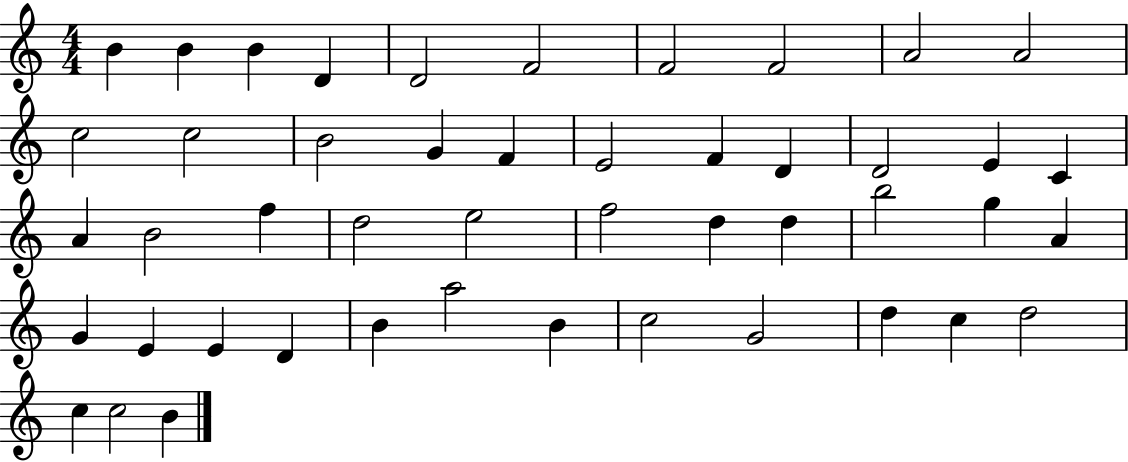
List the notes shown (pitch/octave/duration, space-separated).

B4/q B4/q B4/q D4/q D4/h F4/h F4/h F4/h A4/h A4/h C5/h C5/h B4/h G4/q F4/q E4/h F4/q D4/q D4/h E4/q C4/q A4/q B4/h F5/q D5/h E5/h F5/h D5/q D5/q B5/h G5/q A4/q G4/q E4/q E4/q D4/q B4/q A5/h B4/q C5/h G4/h D5/q C5/q D5/h C5/q C5/h B4/q